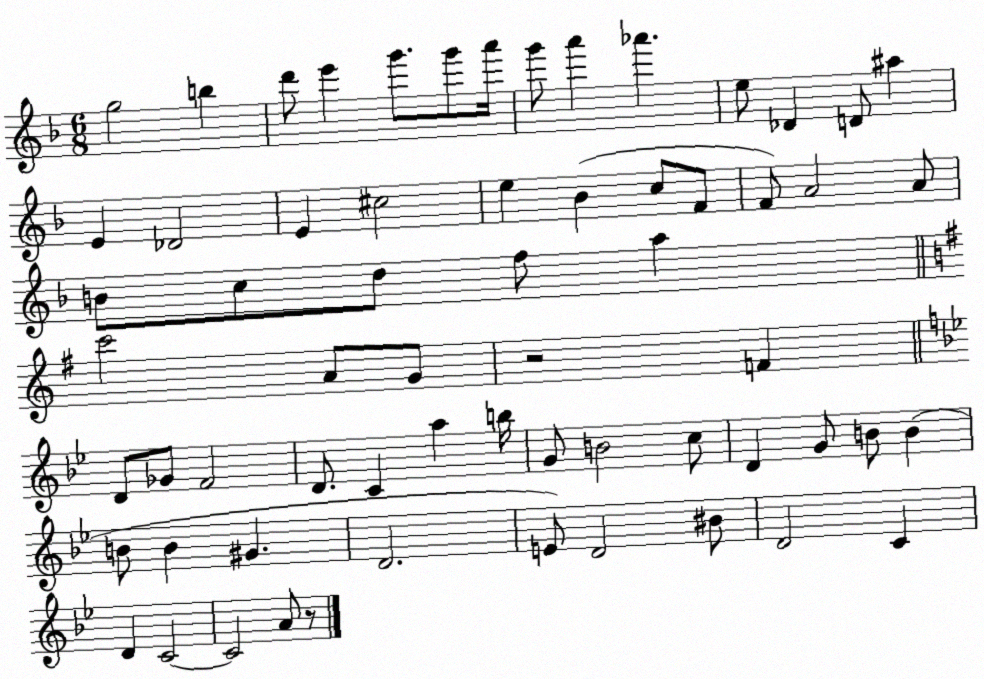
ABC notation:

X:1
T:
M:6/8
L:1/8
K:F
g4 =b2 | d' e'2 g'3/2 g' a'/2 | g' a'2 _a'3 | e _D2 =D ^a2 |
E2 _D4 | E2 ^c4 | e2 (B2 c F | F) A4 A |
=B c d f a2 ||
K:Em
c'4 A G | z4 =F2 ||
K:Bb
D _G F4 | D3/2 C2 a2 =b/2 | G =B4 c | D2 G =B (=B2 |
=B =B2 ^G3 | D6 | =E) D4 ^B | D4 C2 |
D2 C4- | C4 A z |]